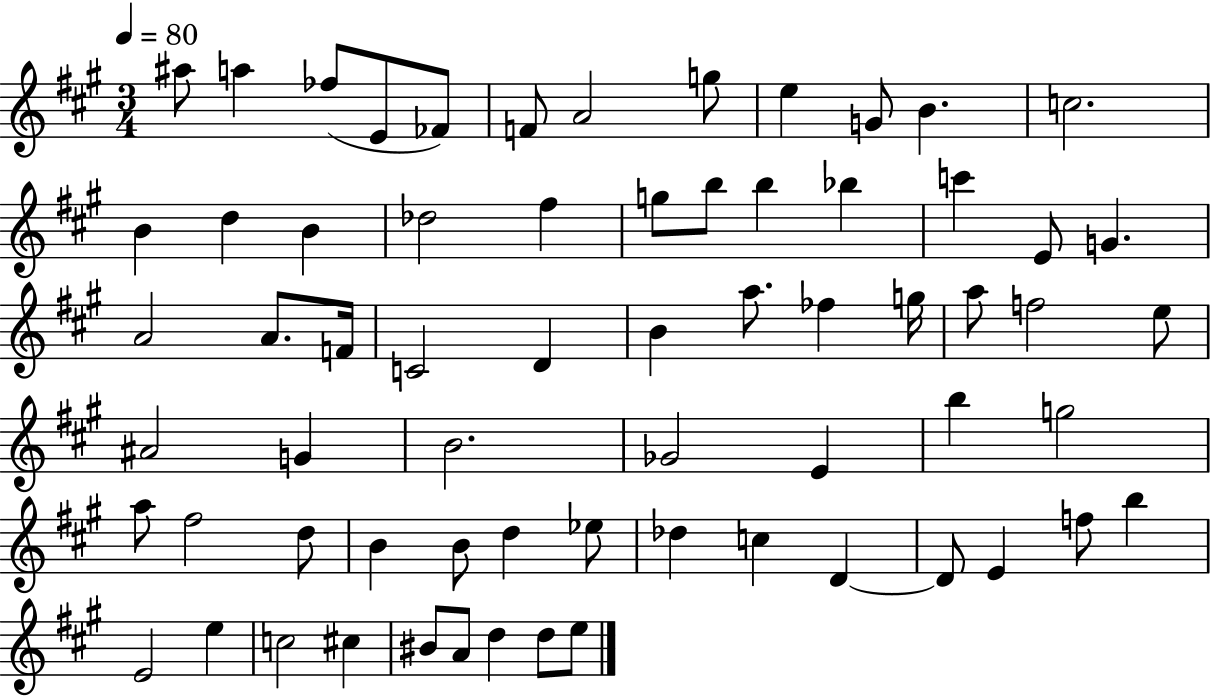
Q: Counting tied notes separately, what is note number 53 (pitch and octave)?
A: D4